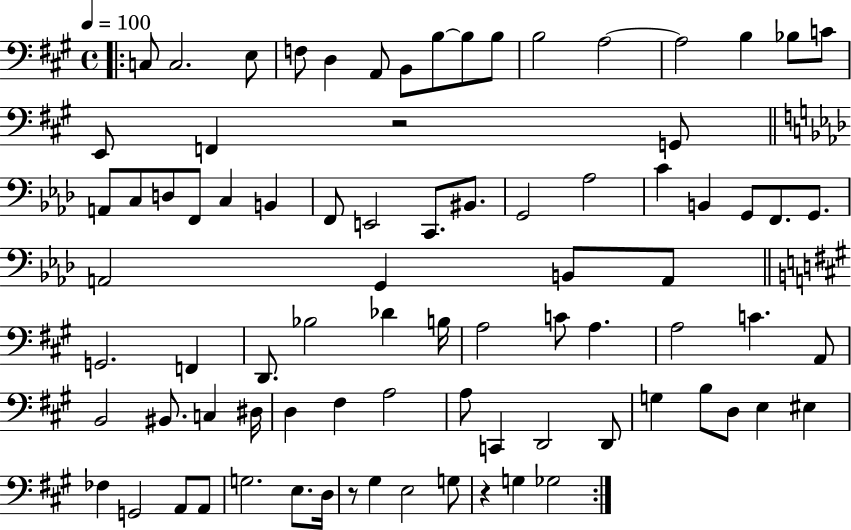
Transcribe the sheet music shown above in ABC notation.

X:1
T:
M:C
L:1/8
Q:1/4=100
K:A clef=bass
|: =C, =C,6 E, | =F, D,2 A,, B,, B,- B, B, | B,4 A,4- | A,4 B,2 _B, =C |
E,, =F,,2 z4 =G,, ||
K:Fm clef=bass
=A,, C, =D, F,, C,2 =B,,2 | F,, =E,,4 C,,3/2 ^B,,3/2 | G,,4 A,4 | C2 =B,,2 G,, F,,3/2 G,,3/2 |
=A,,4 G,,2 =B,, =A,, ||
K:A clef=bass
=G,,6 =F,,2 | D,,3/2 _B,4 _D2 =B,/2 | A,4 =C A,3 | A,4 =C3 A,, |
B,,4 ^B,,3/2 =C,2 ^D,/2 | D,2 F,2 A,4 | A, =C,,2 D,,4 D,, | =G,2 B, D, E,2 ^E,2 |
_F,2 =G,,4 A,, A,, | =G,6 E,3/2 D,/2 | z G,2 E,4 =G, | z2 =G,2 _G,4 :|